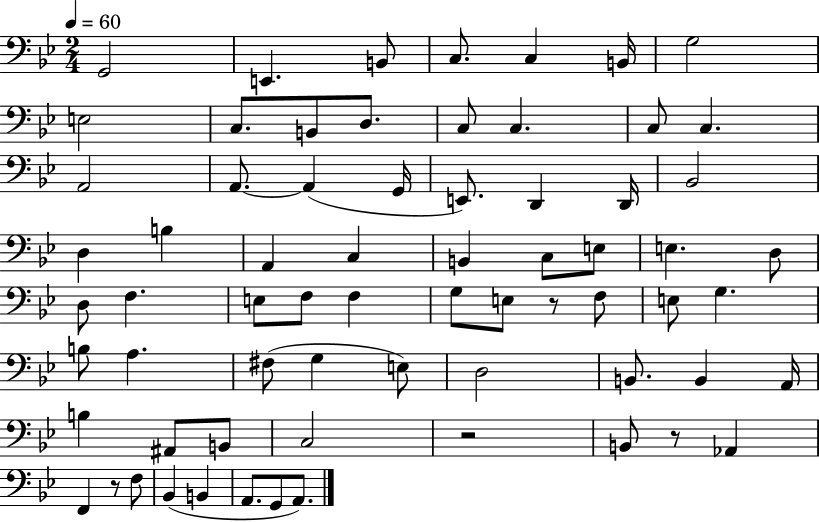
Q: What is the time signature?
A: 2/4